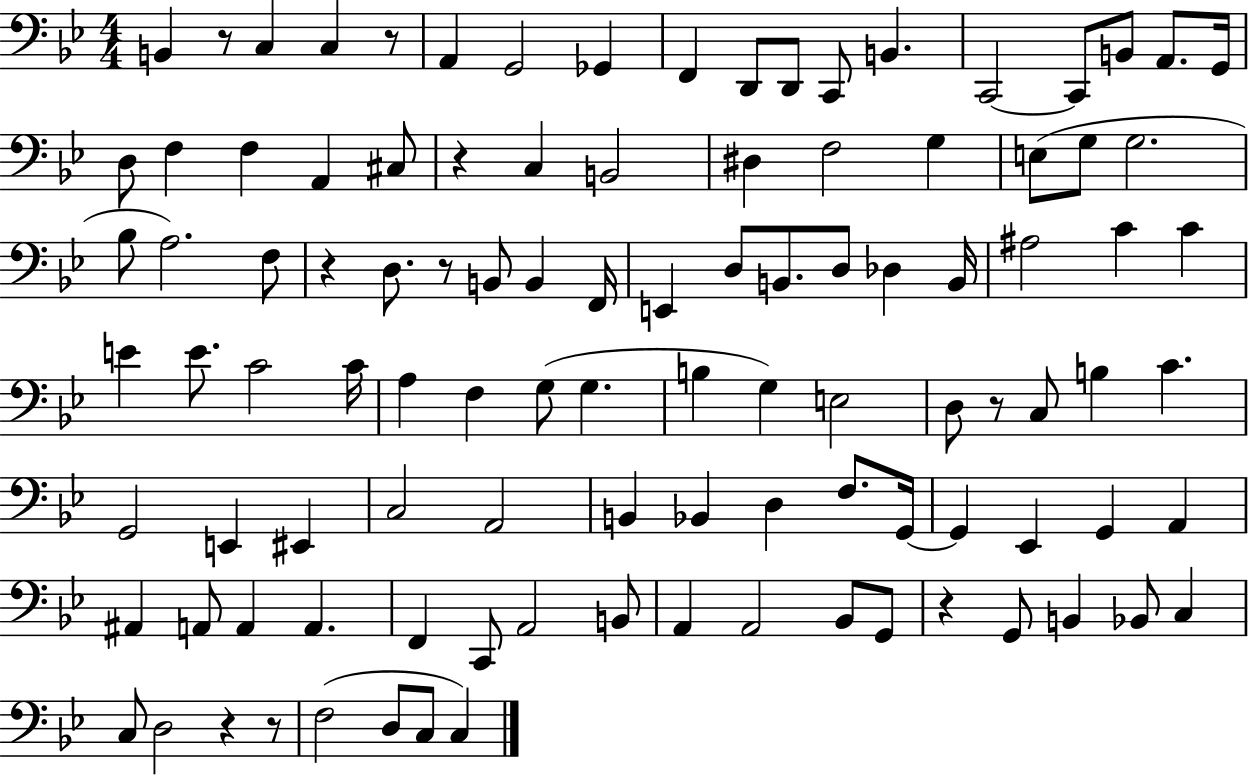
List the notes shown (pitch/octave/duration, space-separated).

B2/q R/e C3/q C3/q R/e A2/q G2/h Gb2/q F2/q D2/e D2/e C2/e B2/q. C2/h C2/e B2/e A2/e. G2/s D3/e F3/q F3/q A2/q C#3/e R/q C3/q B2/h D#3/q F3/h G3/q E3/e G3/e G3/h. Bb3/e A3/h. F3/e R/q D3/e. R/e B2/e B2/q F2/s E2/q D3/e B2/e. D3/e Db3/q B2/s A#3/h C4/q C4/q E4/q E4/e. C4/h C4/s A3/q F3/q G3/e G3/q. B3/q G3/q E3/h D3/e R/e C3/e B3/q C4/q. G2/h E2/q E#2/q C3/h A2/h B2/q Bb2/q D3/q F3/e. G2/s G2/q Eb2/q G2/q A2/q A#2/q A2/e A2/q A2/q. F2/q C2/e A2/h B2/e A2/q A2/h Bb2/e G2/e R/q G2/e B2/q Bb2/e C3/q C3/e D3/h R/q R/e F3/h D3/e C3/e C3/q